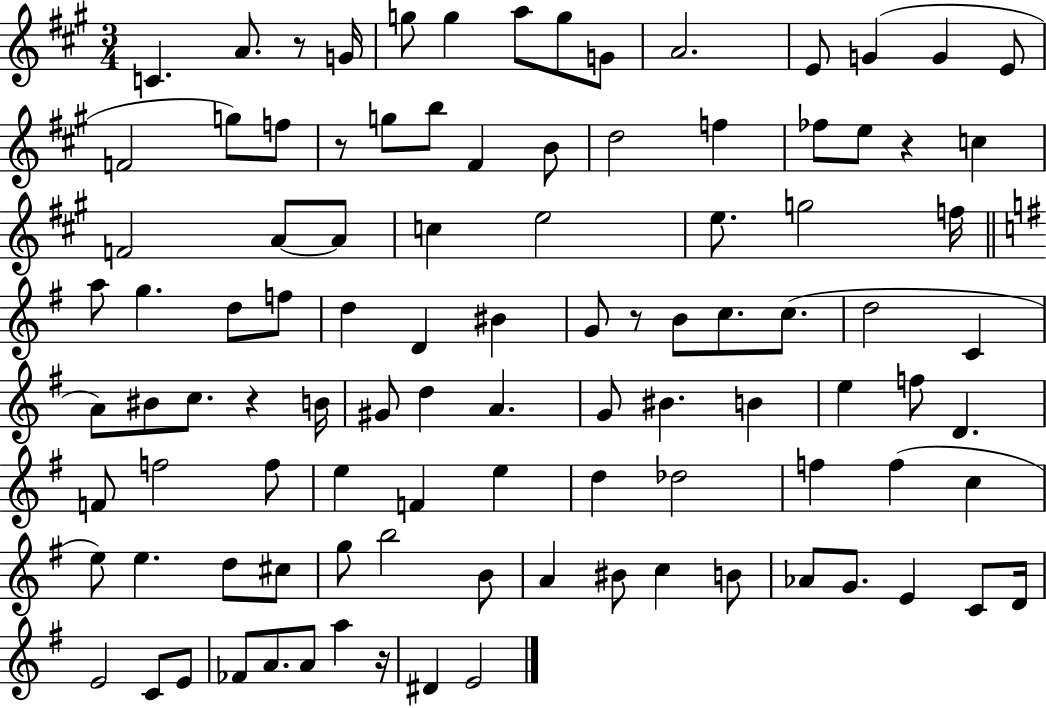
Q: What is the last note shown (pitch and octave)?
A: E4